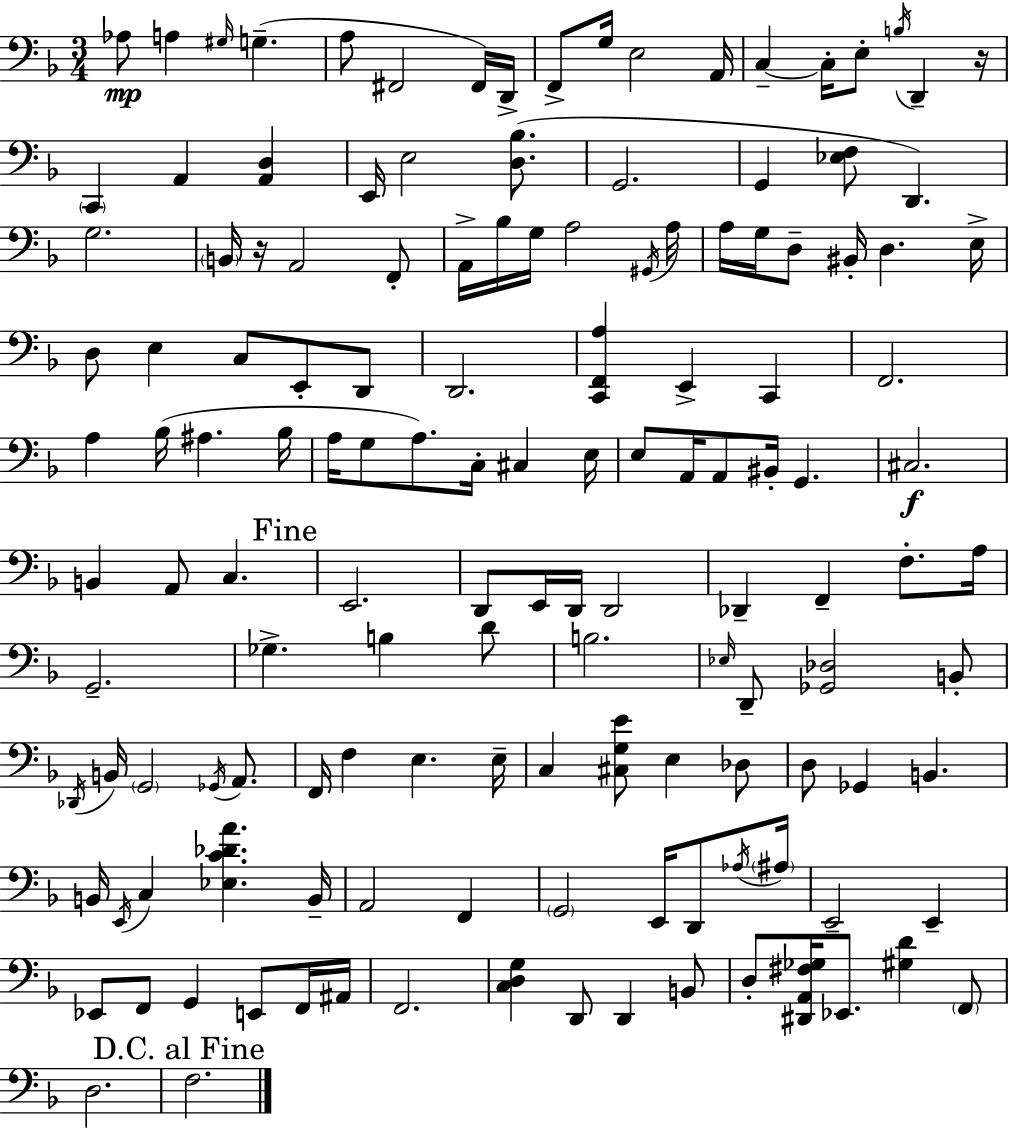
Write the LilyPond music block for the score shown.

{
  \clef bass
  \numericTimeSignature
  \time 3/4
  \key d \minor
  aes8\mp a4 \grace { gis16 } g4.--( | a8 fis,2 fis,16) d,16-> | f,8-> g16 e2 a,16 | c4--~ c16-. e8-. \acciaccatura { b16 } d,4-- r16 | \break \parenthesize c,4 a,4 <a, d>4 | e,16 e2 <d bes>8.( | g,2. | g,4 <ees f>8 d,4.) | \break g2. | \parenthesize b,16 r16 a,2 f,8-. | a,16-> bes16 g16 a2 \acciaccatura { gis,16 } a16 | a16 g16 d8-- bis,16-. d4. e16-> | \break d8 e4 c8 e,8-. d,8 | d,2. | <c, f, a>4 e,4-> c,4 | f,2. | \break a4 bes16( ais4. bes16 | a16 g8 a8.) c16-. cis4 e16 | e8 a,16 a,8 bis,16-. g,4. | cis2.\f | \break b,4 a,8 c4. | \once \override Score.RehearsalMark.break-visibility = #begin-of-line-invisible \once \override Score.RehearsalMark.self-alignment-X = #RIGHT \mark "Fine" e,2. | d,8 e,16 d,16 d,2 | des,4-- f,4-- f8.-. a16 | \break g,2.-- | ges4.-> b4 d'8 | b2. | \grace { ees16 } d,8-- <ges, des>2 b,8-. | \break \acciaccatura { des,16 } b,16 \parenthesize g,2 \acciaccatura { ges,16 } a,8. | f,16 f4 e4. e16-- | c4 <cis g e'>8 e4 des8 | d8 ges,4 b,4. | \break b,16 \acciaccatura { e,16 } c4 <ees c' des' a'>4. b,16-- | a,2 f,4 | \parenthesize g,2 e,16 d,8 \acciaccatura { aes16 } \parenthesize ais16 | e,2-- e,4-- | \break ees,8 f,8 g,4 e,8 f,16 ais,16 | f,2. | <c d g>4 d,8 d,4 b,8 | d8-. <dis, a, fis ges>16 ees,8. <gis d'>4 \parenthesize f,8 | \break d2. | f2. | \once \override Score.RehearsalMark.break-visibility = #begin-of-line-invisible \once \override Score.RehearsalMark.self-alignment-X = #RIGHT \mark "D.C. al Fine" \bar "|."
}